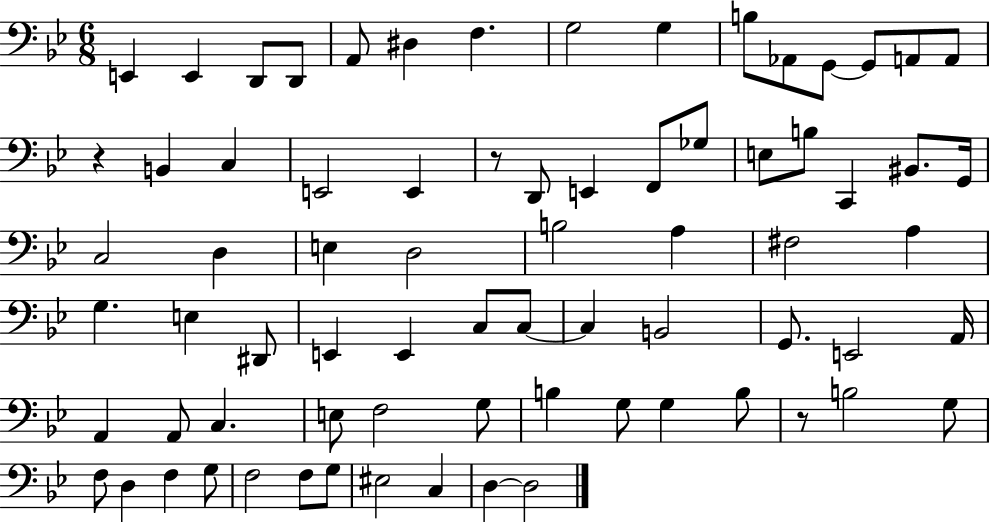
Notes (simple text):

E2/q E2/q D2/e D2/e A2/e D#3/q F3/q. G3/h G3/q B3/e Ab2/e G2/e G2/e A2/e A2/e R/q B2/q C3/q E2/h E2/q R/e D2/e E2/q F2/e Gb3/e E3/e B3/e C2/q B#2/e. G2/s C3/h D3/q E3/q D3/h B3/h A3/q F#3/h A3/q G3/q. E3/q D#2/e E2/q E2/q C3/e C3/e C3/q B2/h G2/e. E2/h A2/s A2/q A2/e C3/q. E3/e F3/h G3/e B3/q G3/e G3/q B3/e R/e B3/h G3/e F3/e D3/q F3/q G3/e F3/h F3/e G3/e E#3/h C3/q D3/q D3/h